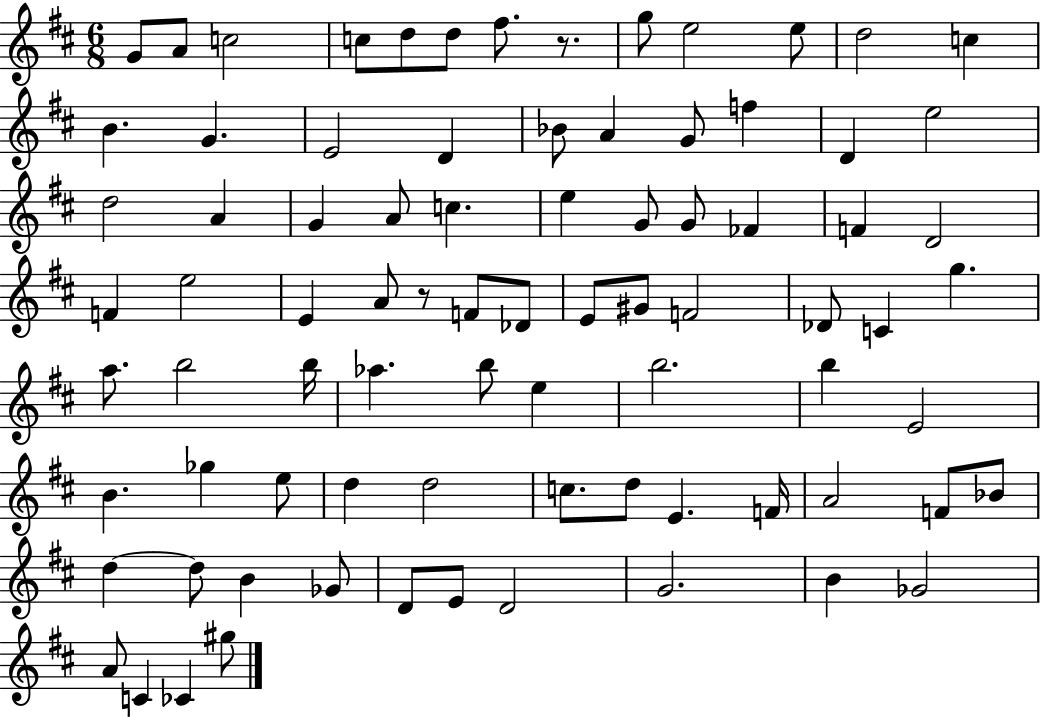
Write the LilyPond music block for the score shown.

{
  \clef treble
  \numericTimeSignature
  \time 6/8
  \key d \major
  g'8 a'8 c''2 | c''8 d''8 d''8 fis''8. r8. | g''8 e''2 e''8 | d''2 c''4 | \break b'4. g'4. | e'2 d'4 | bes'8 a'4 g'8 f''4 | d'4 e''2 | \break d''2 a'4 | g'4 a'8 c''4. | e''4 g'8 g'8 fes'4 | f'4 d'2 | \break f'4 e''2 | e'4 a'8 r8 f'8 des'8 | e'8 gis'8 f'2 | des'8 c'4 g''4. | \break a''8. b''2 b''16 | aes''4. b''8 e''4 | b''2. | b''4 e'2 | \break b'4. ges''4 e''8 | d''4 d''2 | c''8. d''8 e'4. f'16 | a'2 f'8 bes'8 | \break d''4~ d''8 b'4 ges'8 | d'8 e'8 d'2 | g'2. | b'4 ges'2 | \break a'8 c'4 ces'4 gis''8 | \bar "|."
}